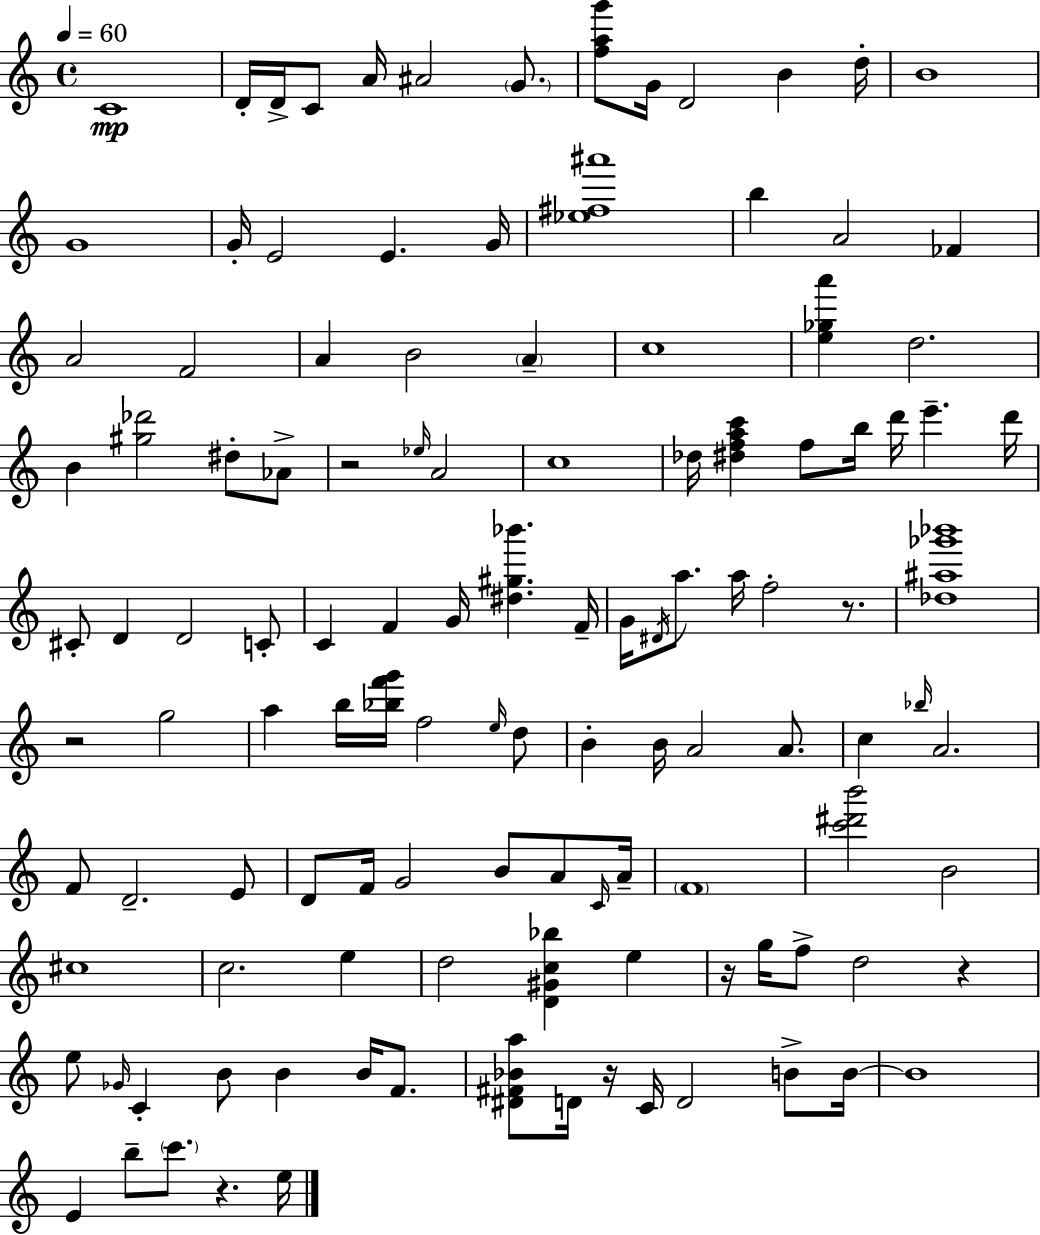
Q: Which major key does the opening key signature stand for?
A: C major